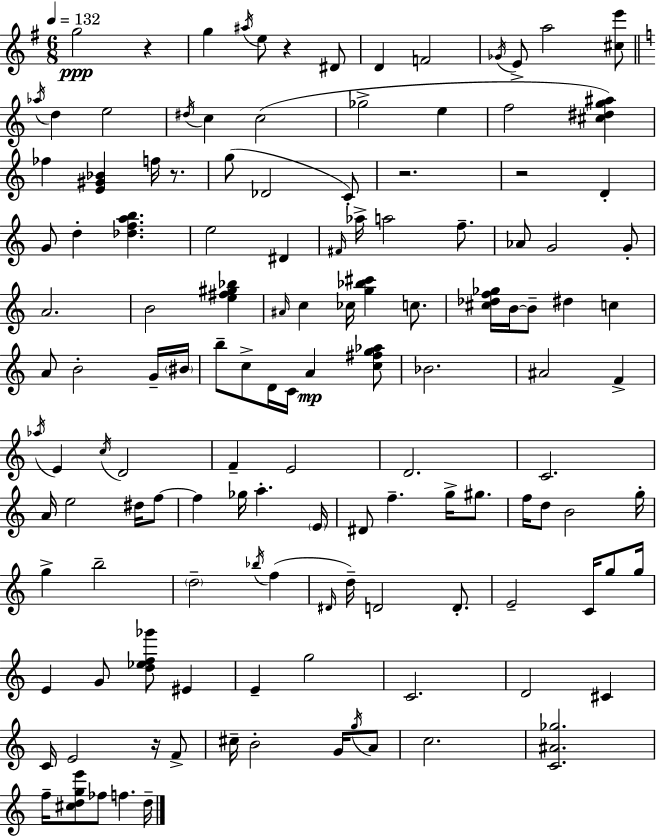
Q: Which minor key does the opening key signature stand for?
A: E minor